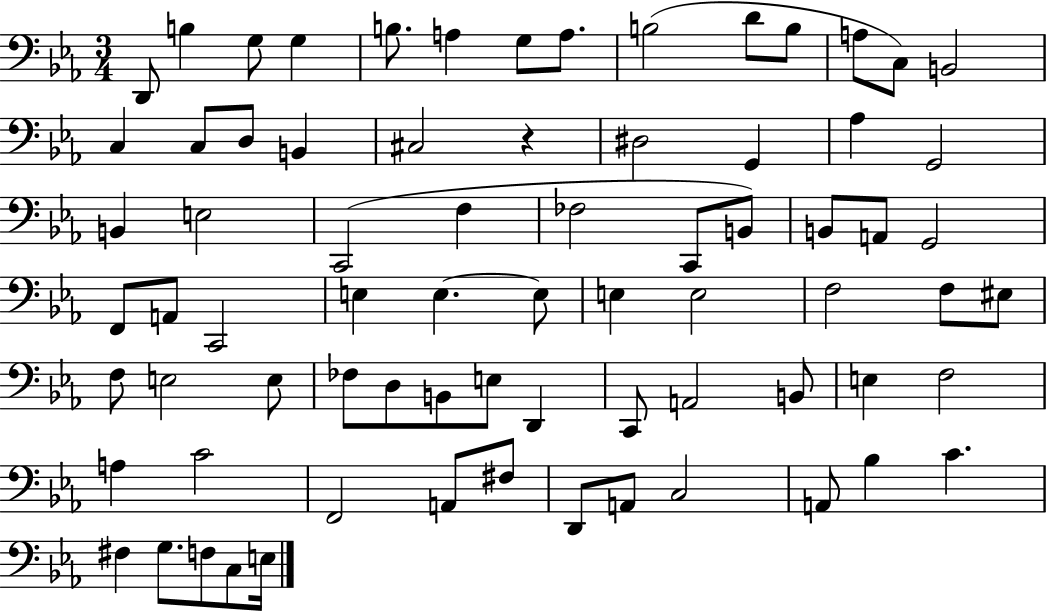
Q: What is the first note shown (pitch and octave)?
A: D2